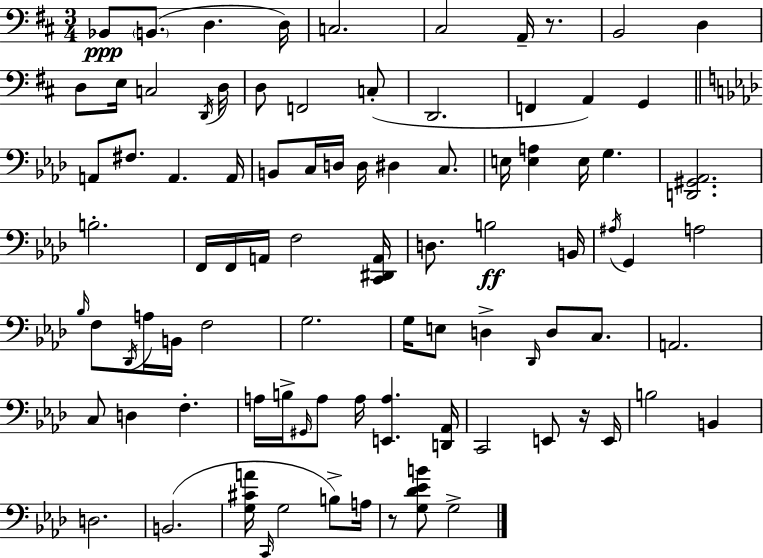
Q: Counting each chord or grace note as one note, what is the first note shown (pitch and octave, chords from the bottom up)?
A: Bb2